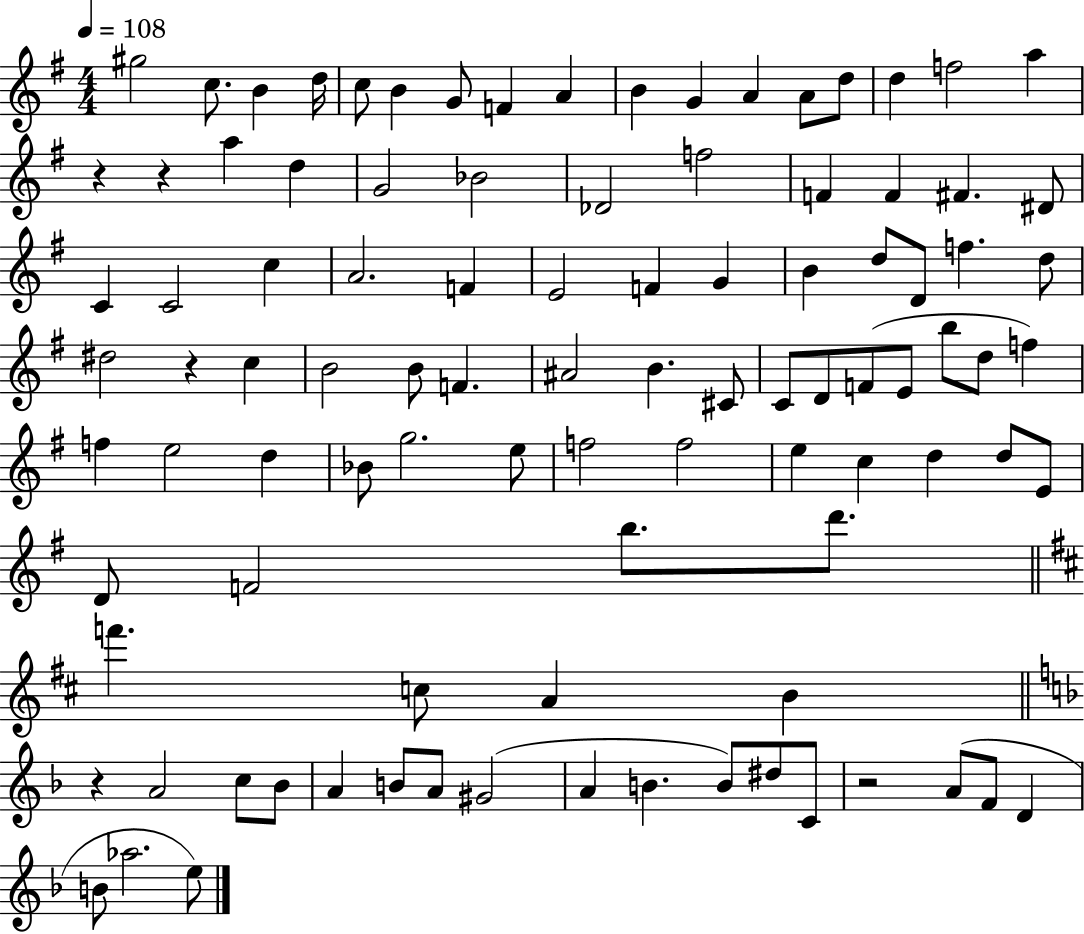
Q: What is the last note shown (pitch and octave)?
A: E5